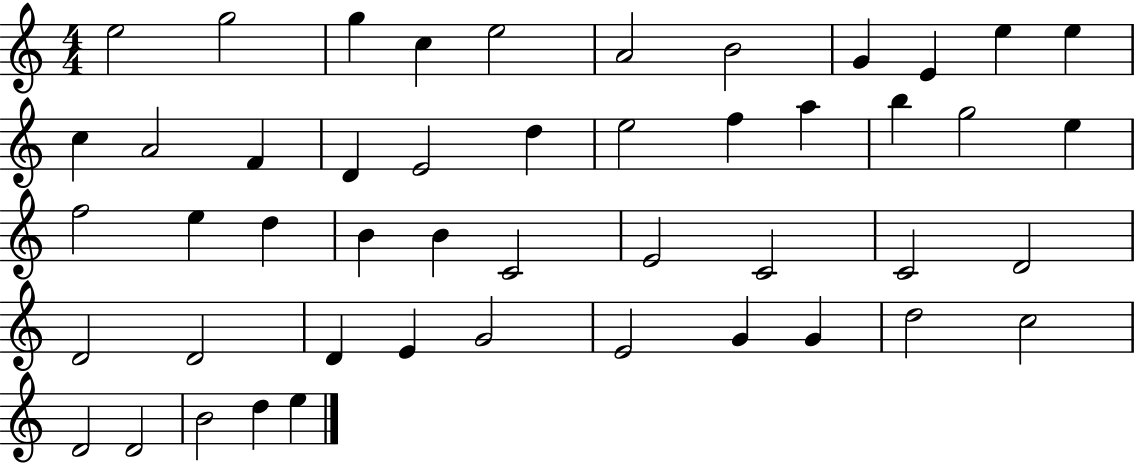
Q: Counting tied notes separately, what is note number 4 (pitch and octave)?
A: C5